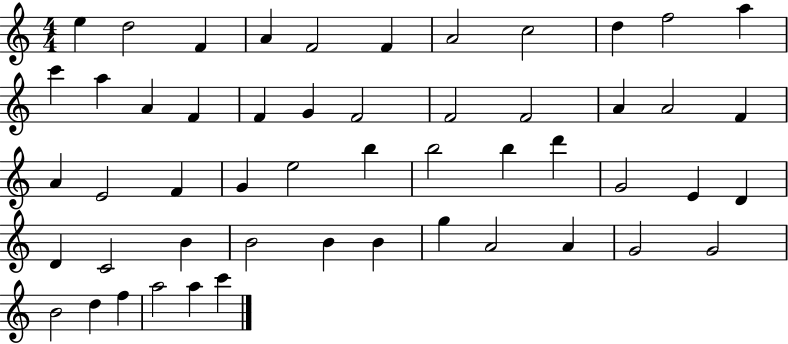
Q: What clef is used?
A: treble